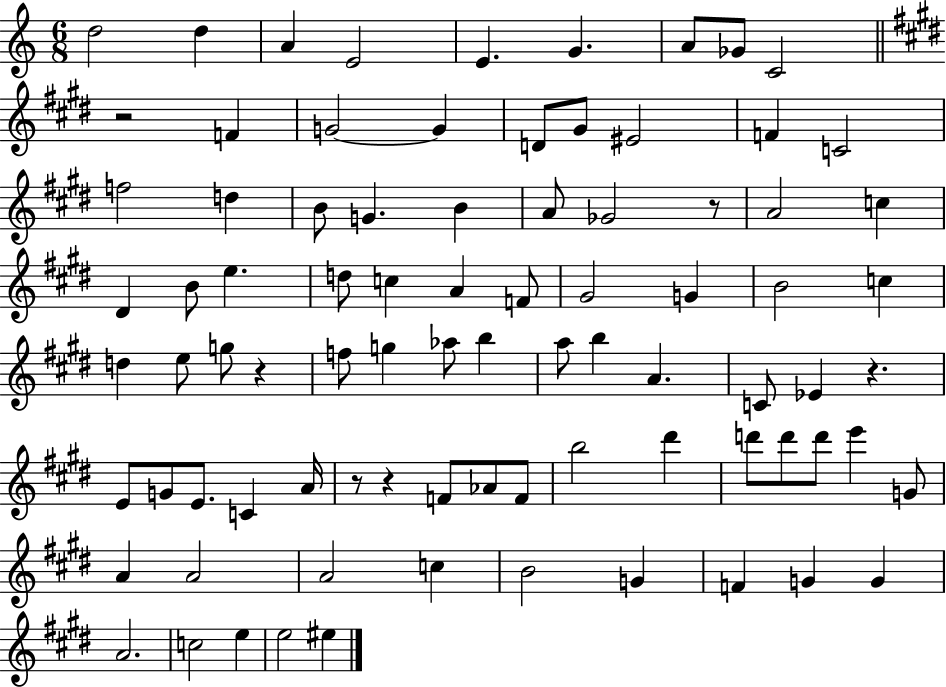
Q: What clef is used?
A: treble